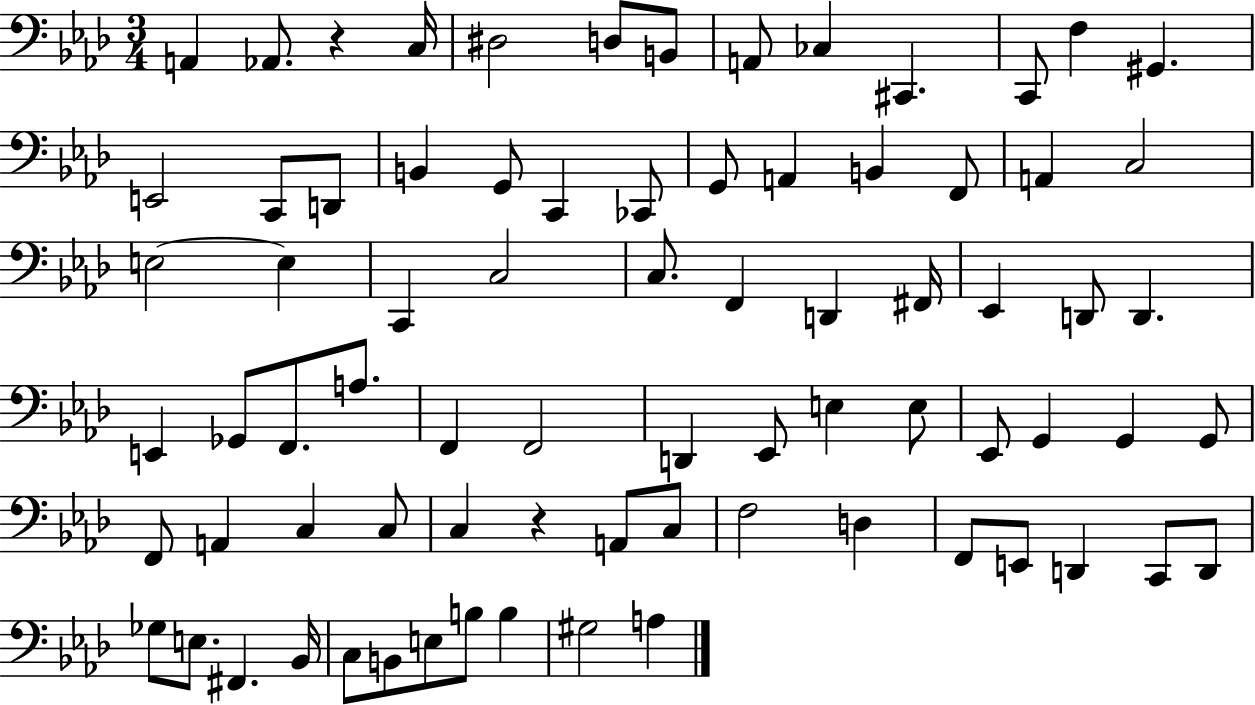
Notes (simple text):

A2/q Ab2/e. R/q C3/s D#3/h D3/e B2/e A2/e Cb3/q C#2/q. C2/e F3/q G#2/q. E2/h C2/e D2/e B2/q G2/e C2/q Cb2/e G2/e A2/q B2/q F2/e A2/q C3/h E3/h E3/q C2/q C3/h C3/e. F2/q D2/q F#2/s Eb2/q D2/e D2/q. E2/q Gb2/e F2/e. A3/e. F2/q F2/h D2/q Eb2/e E3/q E3/e Eb2/e G2/q G2/q G2/e F2/e A2/q C3/q C3/e C3/q R/q A2/e C3/e F3/h D3/q F2/e E2/e D2/q C2/e D2/e Gb3/e E3/e. F#2/q. Bb2/s C3/e B2/e E3/e B3/e B3/q G#3/h A3/q